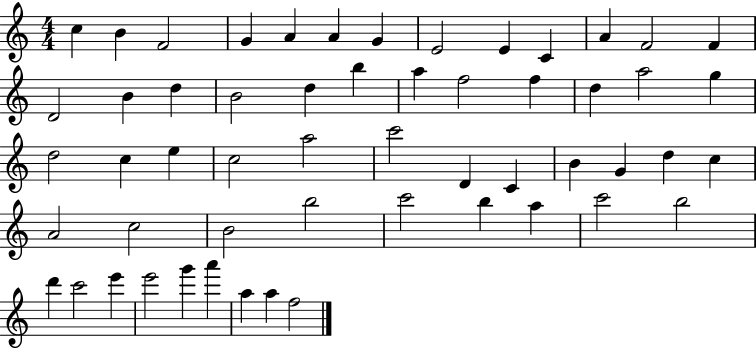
C5/q B4/q F4/h G4/q A4/q A4/q G4/q E4/h E4/q C4/q A4/q F4/h F4/q D4/h B4/q D5/q B4/h D5/q B5/q A5/q F5/h F5/q D5/q A5/h G5/q D5/h C5/q E5/q C5/h A5/h C6/h D4/q C4/q B4/q G4/q D5/q C5/q A4/h C5/h B4/h B5/h C6/h B5/q A5/q C6/h B5/h D6/q C6/h E6/q E6/h G6/q A6/q A5/q A5/q F5/h